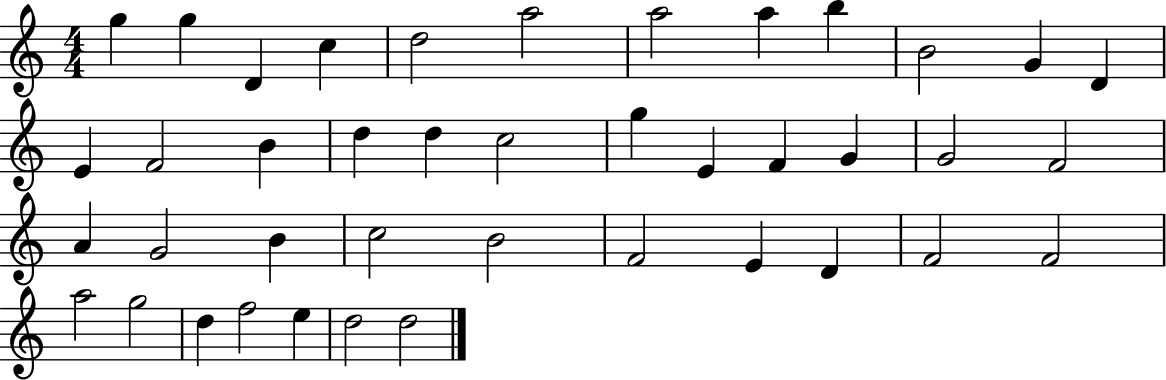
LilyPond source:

{
  \clef treble
  \numericTimeSignature
  \time 4/4
  \key c \major
  g''4 g''4 d'4 c''4 | d''2 a''2 | a''2 a''4 b''4 | b'2 g'4 d'4 | \break e'4 f'2 b'4 | d''4 d''4 c''2 | g''4 e'4 f'4 g'4 | g'2 f'2 | \break a'4 g'2 b'4 | c''2 b'2 | f'2 e'4 d'4 | f'2 f'2 | \break a''2 g''2 | d''4 f''2 e''4 | d''2 d''2 | \bar "|."
}